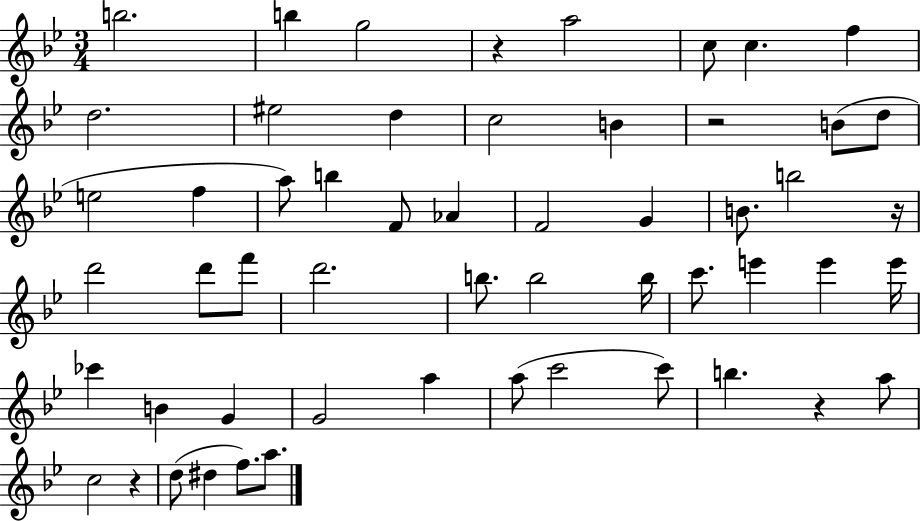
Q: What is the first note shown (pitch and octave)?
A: B5